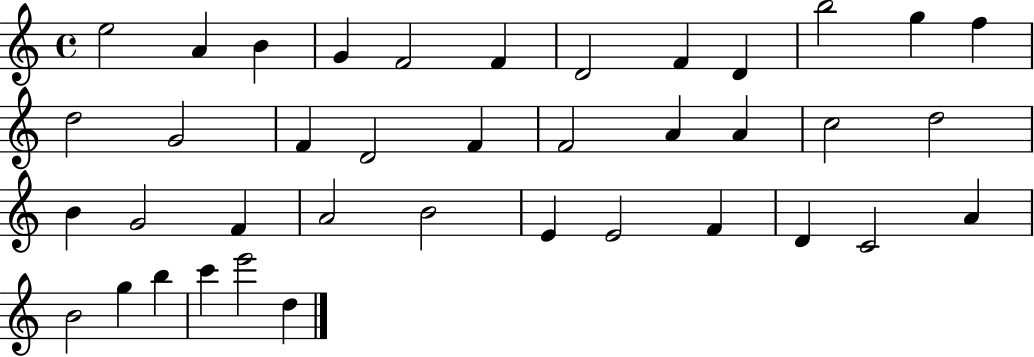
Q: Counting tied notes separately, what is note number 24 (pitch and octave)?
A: G4